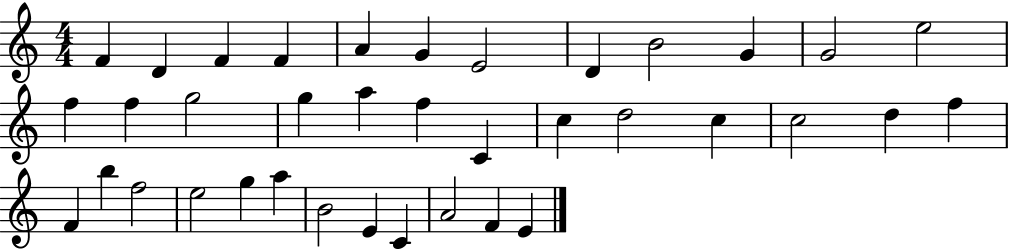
{
  \clef treble
  \numericTimeSignature
  \time 4/4
  \key c \major
  f'4 d'4 f'4 f'4 | a'4 g'4 e'2 | d'4 b'2 g'4 | g'2 e''2 | \break f''4 f''4 g''2 | g''4 a''4 f''4 c'4 | c''4 d''2 c''4 | c''2 d''4 f''4 | \break f'4 b''4 f''2 | e''2 g''4 a''4 | b'2 e'4 c'4 | a'2 f'4 e'4 | \break \bar "|."
}